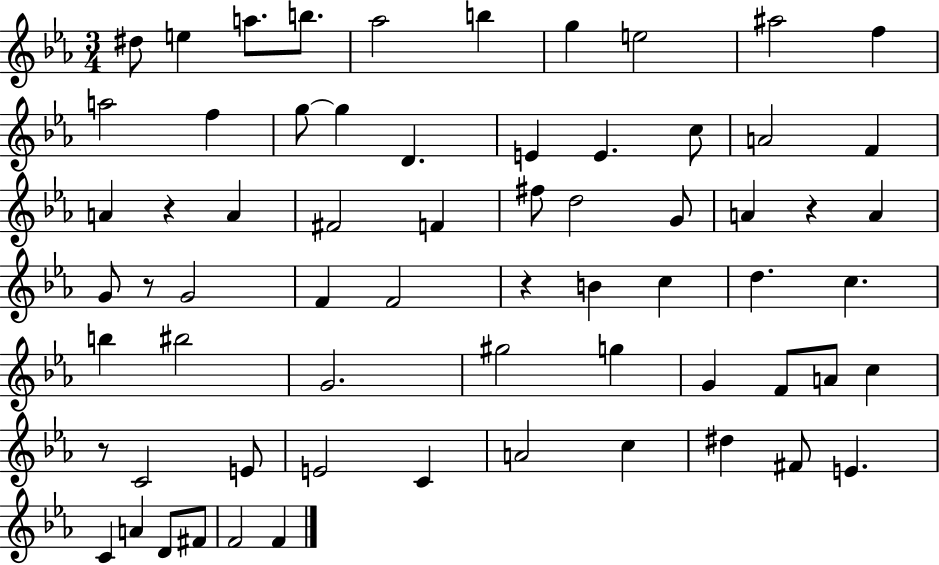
D#5/e E5/q A5/e. B5/e. Ab5/h B5/q G5/q E5/h A#5/h F5/q A5/h F5/q G5/e G5/q D4/q. E4/q E4/q. C5/e A4/h F4/q A4/q R/q A4/q F#4/h F4/q F#5/e D5/h G4/e A4/q R/q A4/q G4/e R/e G4/h F4/q F4/h R/q B4/q C5/q D5/q. C5/q. B5/q B#5/h G4/h. G#5/h G5/q G4/q F4/e A4/e C5/q R/e C4/h E4/e E4/h C4/q A4/h C5/q D#5/q F#4/e E4/q. C4/q A4/q D4/e F#4/e F4/h F4/q